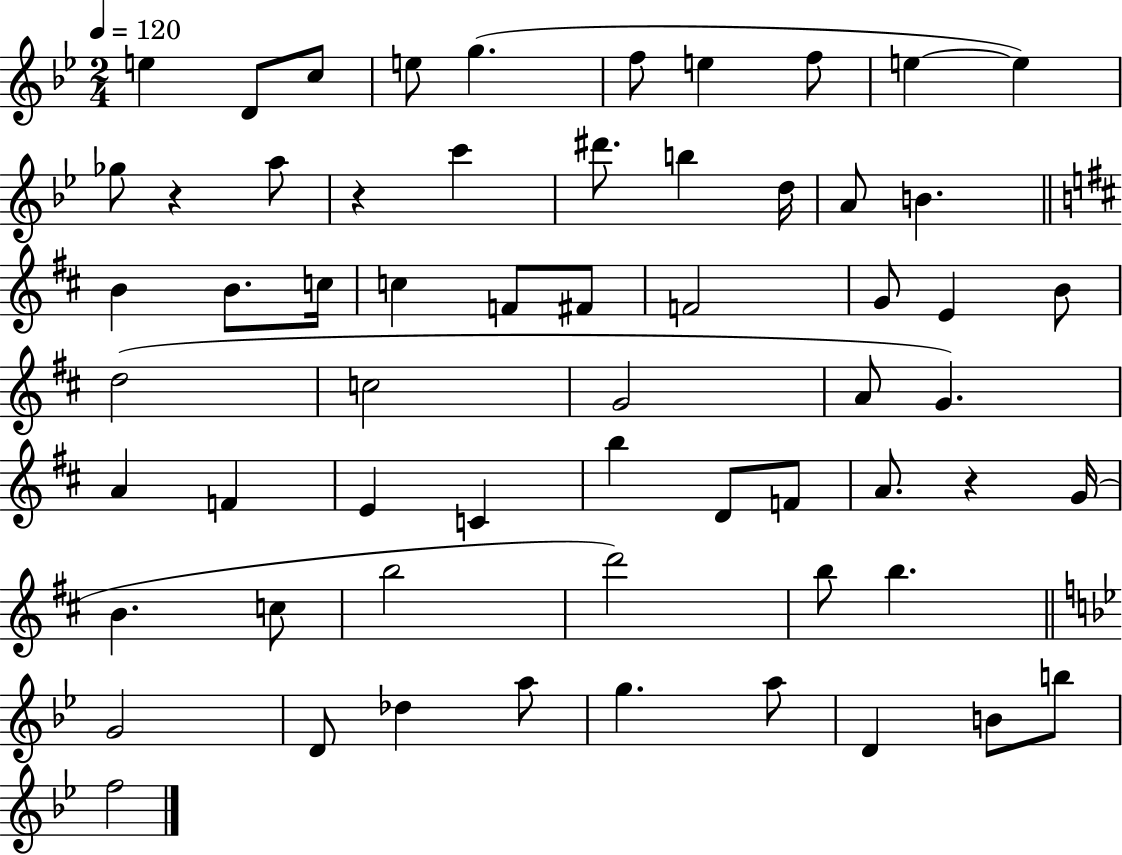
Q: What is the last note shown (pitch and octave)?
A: F5